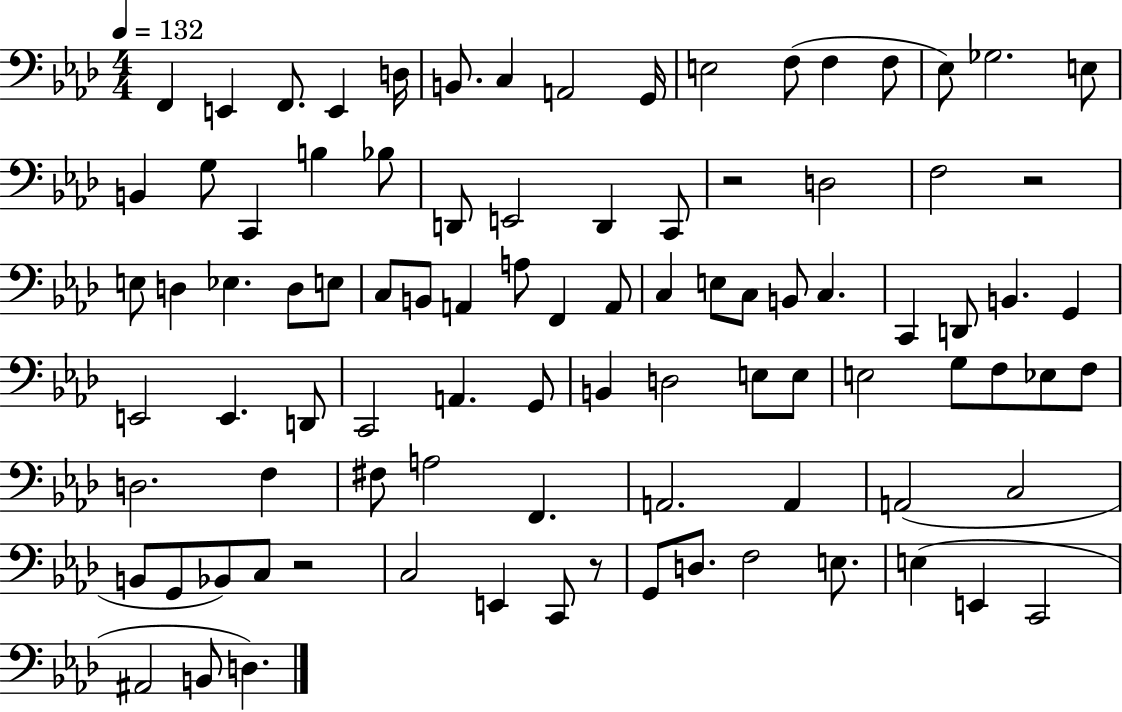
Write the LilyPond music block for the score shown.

{
  \clef bass
  \numericTimeSignature
  \time 4/4
  \key aes \major
  \tempo 4 = 132
  f,4 e,4 f,8. e,4 d16 | b,8. c4 a,2 g,16 | e2 f8( f4 f8 | ees8) ges2. e8 | \break b,4 g8 c,4 b4 bes8 | d,8 e,2 d,4 c,8 | r2 d2 | f2 r2 | \break e8 d4 ees4. d8 e8 | c8 b,8 a,4 a8 f,4 a,8 | c4 e8 c8 b,8 c4. | c,4 d,8 b,4. g,4 | \break e,2 e,4. d,8 | c,2 a,4. g,8 | b,4 d2 e8 e8 | e2 g8 f8 ees8 f8 | \break d2. f4 | fis8 a2 f,4. | a,2. a,4 | a,2( c2 | \break b,8 g,8 bes,8) c8 r2 | c2 e,4 c,8 r8 | g,8 d8. f2 e8. | e4( e,4 c,2 | \break ais,2 b,8 d4.) | \bar "|."
}